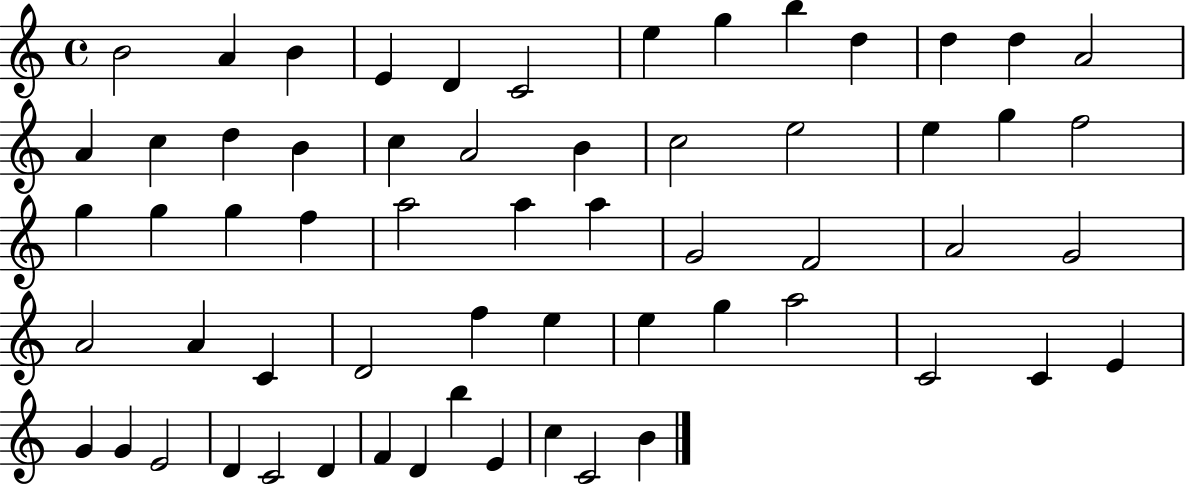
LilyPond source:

{
  \clef treble
  \time 4/4
  \defaultTimeSignature
  \key c \major
  b'2 a'4 b'4 | e'4 d'4 c'2 | e''4 g''4 b''4 d''4 | d''4 d''4 a'2 | \break a'4 c''4 d''4 b'4 | c''4 a'2 b'4 | c''2 e''2 | e''4 g''4 f''2 | \break g''4 g''4 g''4 f''4 | a''2 a''4 a''4 | g'2 f'2 | a'2 g'2 | \break a'2 a'4 c'4 | d'2 f''4 e''4 | e''4 g''4 a''2 | c'2 c'4 e'4 | \break g'4 g'4 e'2 | d'4 c'2 d'4 | f'4 d'4 b''4 e'4 | c''4 c'2 b'4 | \break \bar "|."
}